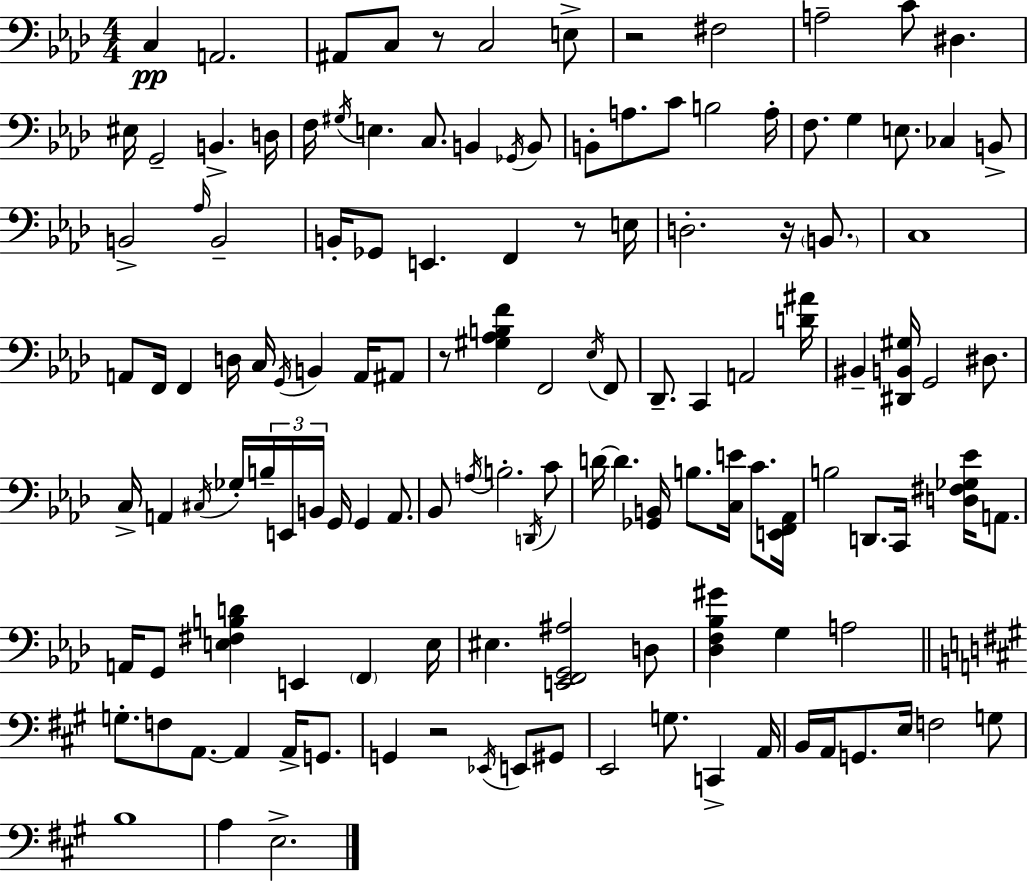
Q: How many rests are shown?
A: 6